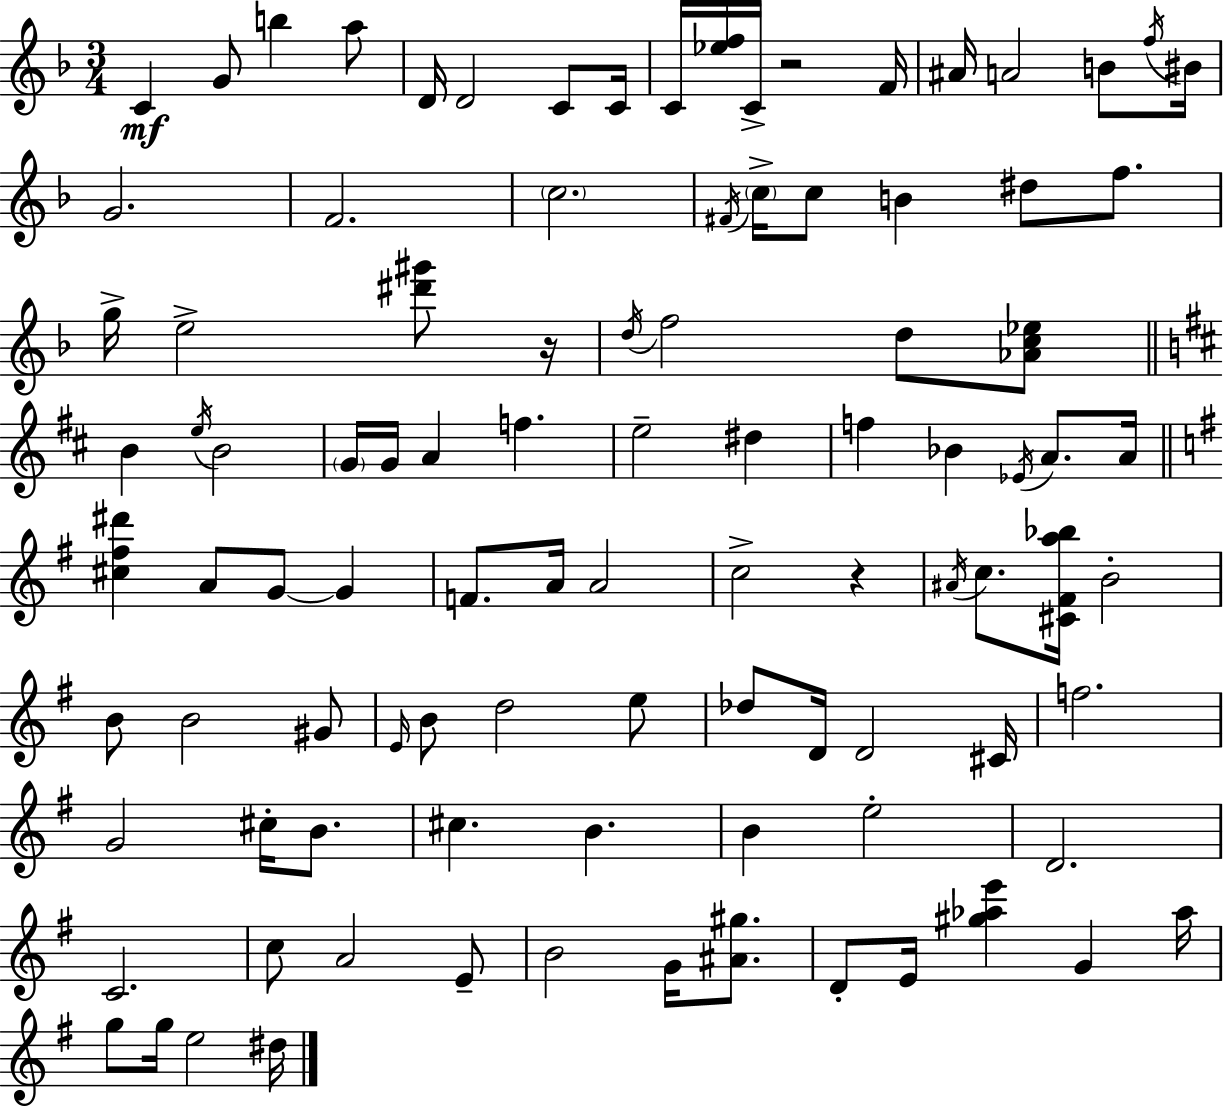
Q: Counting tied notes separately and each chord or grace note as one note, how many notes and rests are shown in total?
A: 98